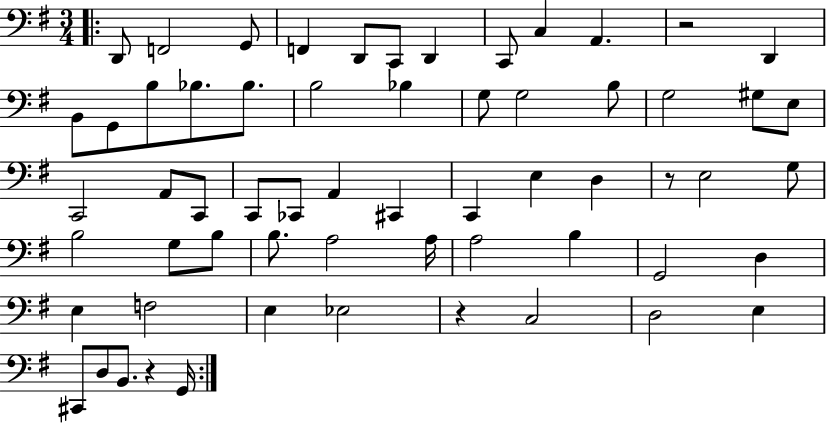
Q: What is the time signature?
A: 3/4